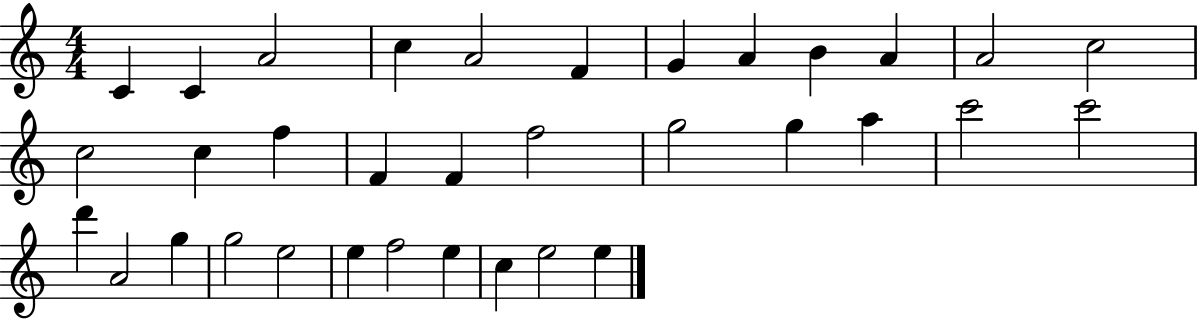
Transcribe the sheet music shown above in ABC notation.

X:1
T:
M:4/4
L:1/8
K:C
C2 C2 A4 | c2 A4 F2 | G2 A2 B2 A2 | A4 c4 |
c4 c2 f2 | F2 F2 f4 | g4 g2 a2 | c'4 c'4 |
d'2 A4 g2 | g4 e4 | e2 f4 e2 | c2 e4 e2 |]